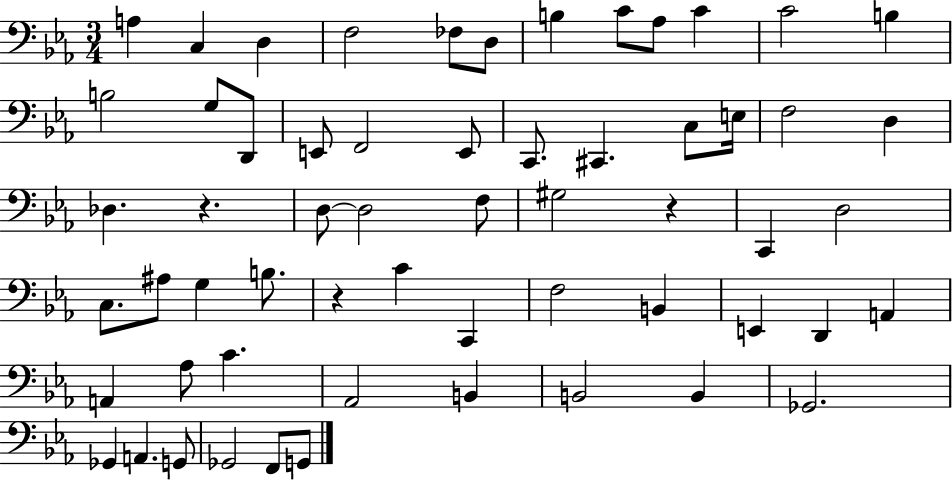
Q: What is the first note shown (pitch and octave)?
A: A3